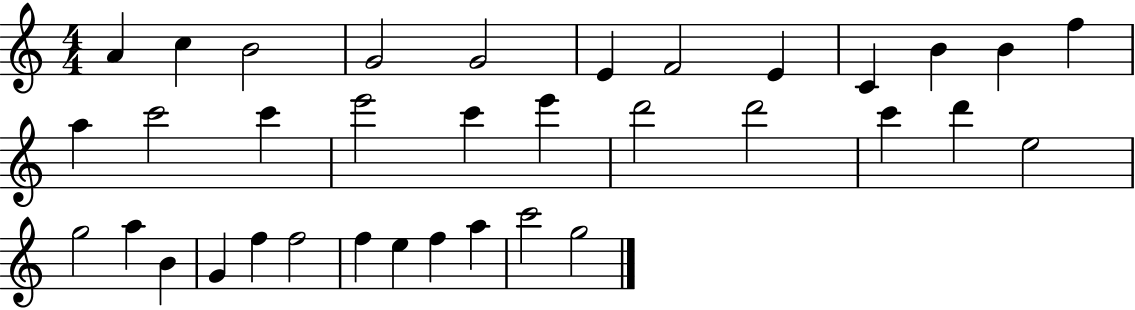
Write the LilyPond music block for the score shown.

{
  \clef treble
  \numericTimeSignature
  \time 4/4
  \key c \major
  a'4 c''4 b'2 | g'2 g'2 | e'4 f'2 e'4 | c'4 b'4 b'4 f''4 | \break a''4 c'''2 c'''4 | e'''2 c'''4 e'''4 | d'''2 d'''2 | c'''4 d'''4 e''2 | \break g''2 a''4 b'4 | g'4 f''4 f''2 | f''4 e''4 f''4 a''4 | c'''2 g''2 | \break \bar "|."
}